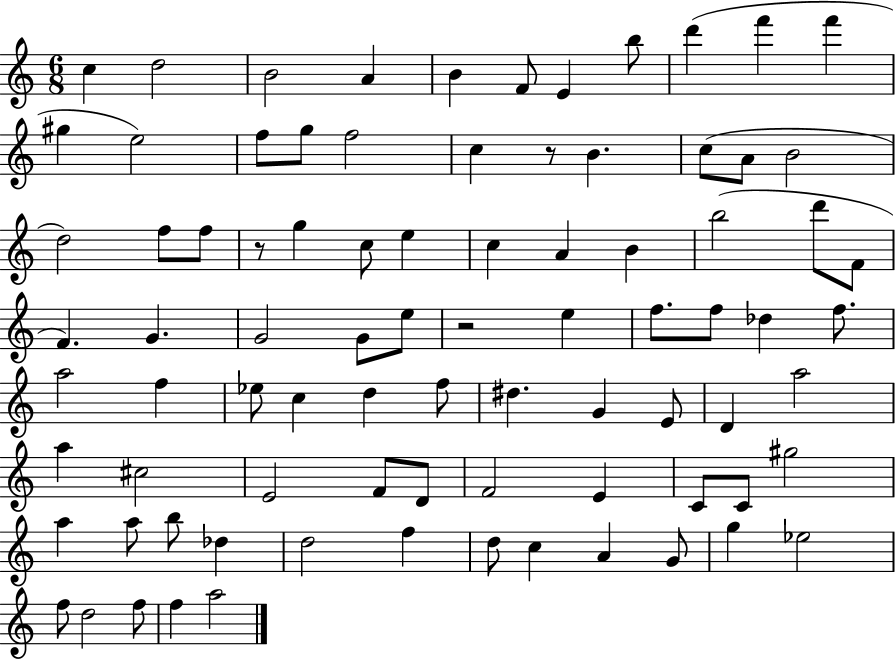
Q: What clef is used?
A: treble